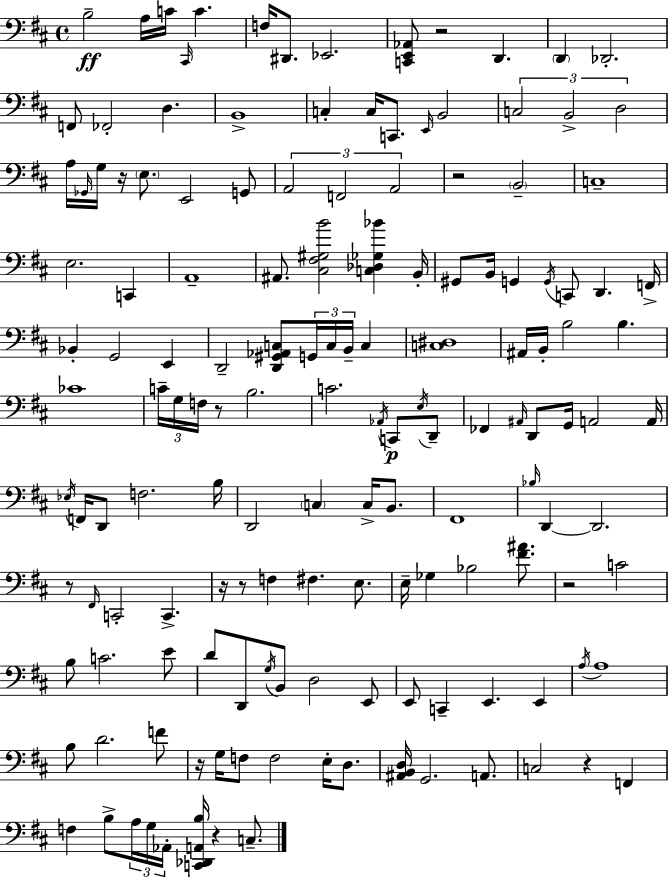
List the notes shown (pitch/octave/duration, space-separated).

B3/h A3/s C4/s {C#2/s} C4/q. F3/s D#2/e. Eb2/h. [C2,E2,Ab2]/e R/h D2/q. D2/q Db2/h. F2/e Fb2/h D3/q. B2/w C3/q C3/s C2/e. {E2/s} B2/h 3(C3/h B2/h D3/h) A3/s {Gb2/s} G3/s R/s E3/e. E2/h G2/e 3(A2/h F2/h A2/h) R/h B2/h C3/w E3/h. C2/q A2/w A#2/e. [C#3,F#3,G#3,B4]/h [C3,Db3,Gb3,Bb4]/q B2/s G#2/e B2/s G2/q {G2/s} C2/e D2/q. F2/s Bb2/q G2/h E2/q D2/h [D2,G#2,Ab2,C3]/e 3(G2/s C3/s B2/s) C3/q [C3,D#3]/w A#2/s B2/s B3/h B3/q. Cb4/w 3(C4/s G3/s F3/s) R/e B3/h. C4/h. {Ab2/s} C2/e {E3/s} D2/e Fb2/q {A#2/s} D2/e G2/s A2/h A2/s {Eb3/s} F2/s D2/e F3/h. B3/s D2/h C3/q C3/s B2/e. F#2/w {Bb3/s} D2/q D2/h. R/e {F#2/s} C2/h C2/q. R/s R/e F3/q F#3/q. E3/e. E3/s Gb3/q Bb3/h [F#4,A#4]/e. R/h C4/h B3/e C4/h. E4/e D4/e D2/e {G3/s} B2/e D3/h E2/e E2/e C2/q E2/q. E2/q {A3/s} A3/w B3/e D4/h. F4/e R/s G3/s F3/e F3/h E3/s D3/e. [A#2,B2,D3]/s G2/h. A2/e. C3/h R/q F2/q F3/q B3/e 3(A3/s G3/s Ab2/s) [C2,Db2,A2,B3]/s R/q C3/e.